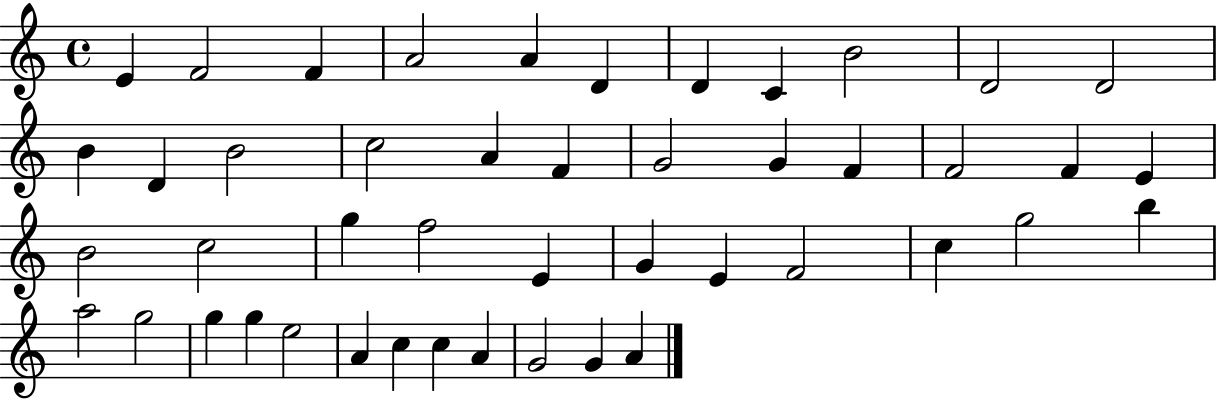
E4/q F4/h F4/q A4/h A4/q D4/q D4/q C4/q B4/h D4/h D4/h B4/q D4/q B4/h C5/h A4/q F4/q G4/h G4/q F4/q F4/h F4/q E4/q B4/h C5/h G5/q F5/h E4/q G4/q E4/q F4/h C5/q G5/h B5/q A5/h G5/h G5/q G5/q E5/h A4/q C5/q C5/q A4/q G4/h G4/q A4/q